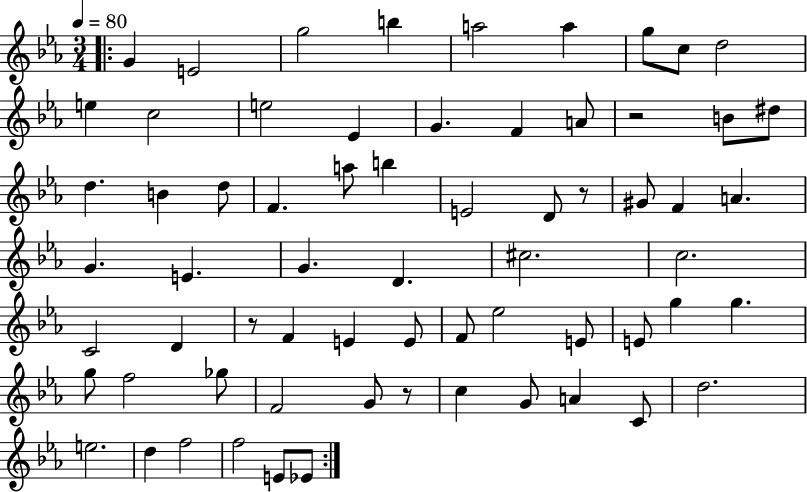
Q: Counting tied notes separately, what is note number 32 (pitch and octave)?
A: G4